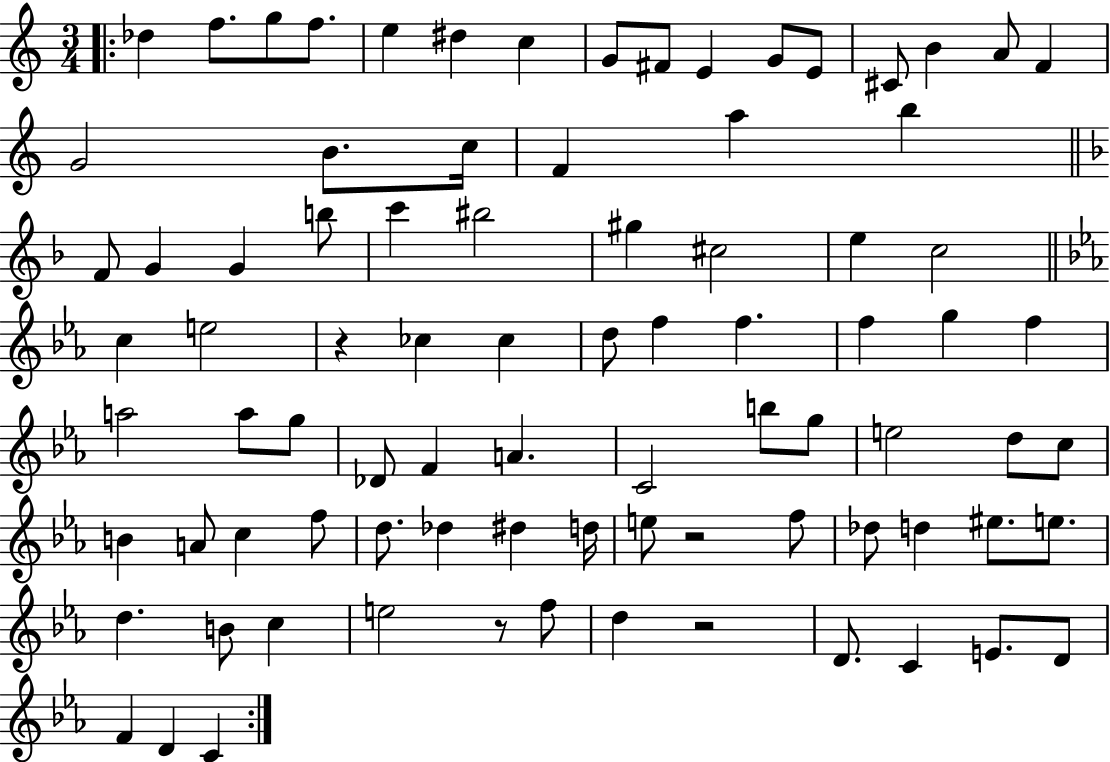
Db5/q F5/e. G5/e F5/e. E5/q D#5/q C5/q G4/e F#4/e E4/q G4/e E4/e C#4/e B4/q A4/e F4/q G4/h B4/e. C5/s F4/q A5/q B5/q F4/e G4/q G4/q B5/e C6/q B#5/h G#5/q C#5/h E5/q C5/h C5/q E5/h R/q Cb5/q Cb5/q D5/e F5/q F5/q. F5/q G5/q F5/q A5/h A5/e G5/e Db4/e F4/q A4/q. C4/h B5/e G5/e E5/h D5/e C5/e B4/q A4/e C5/q F5/e D5/e. Db5/q D#5/q D5/s E5/e R/h F5/e Db5/e D5/q E#5/e. E5/e. D5/q. B4/e C5/q E5/h R/e F5/e D5/q R/h D4/e. C4/q E4/e. D4/e F4/q D4/q C4/q